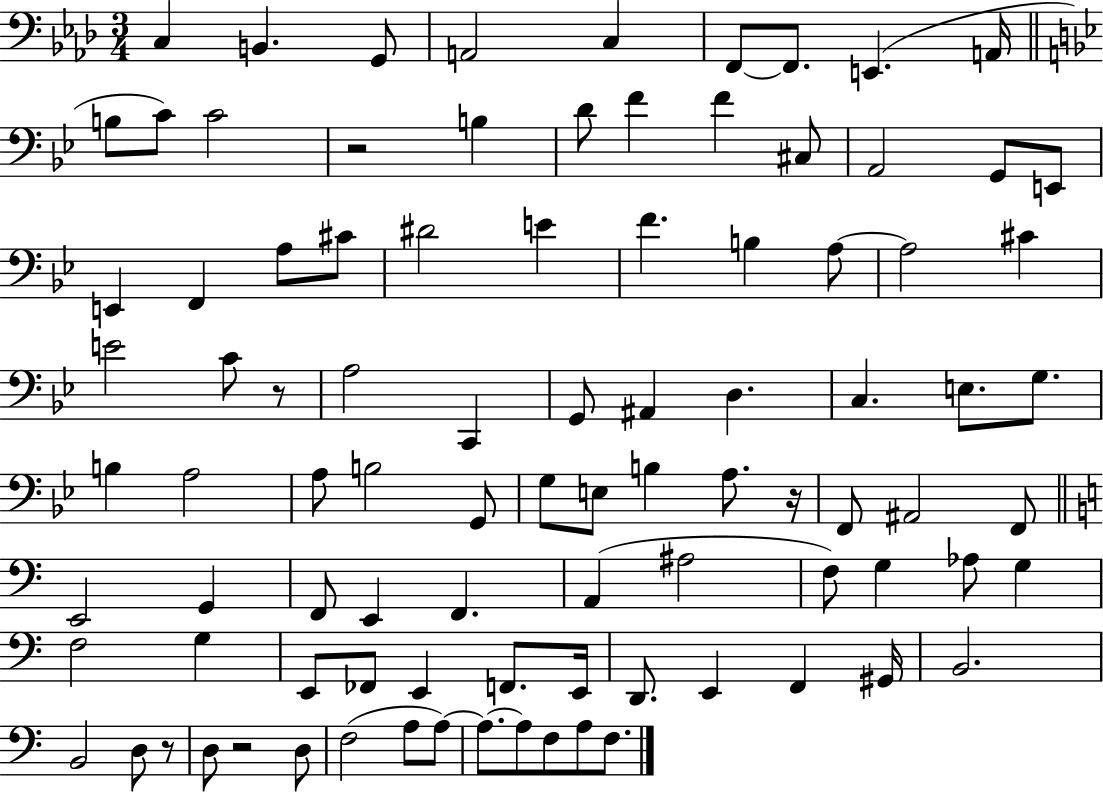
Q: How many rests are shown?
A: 5